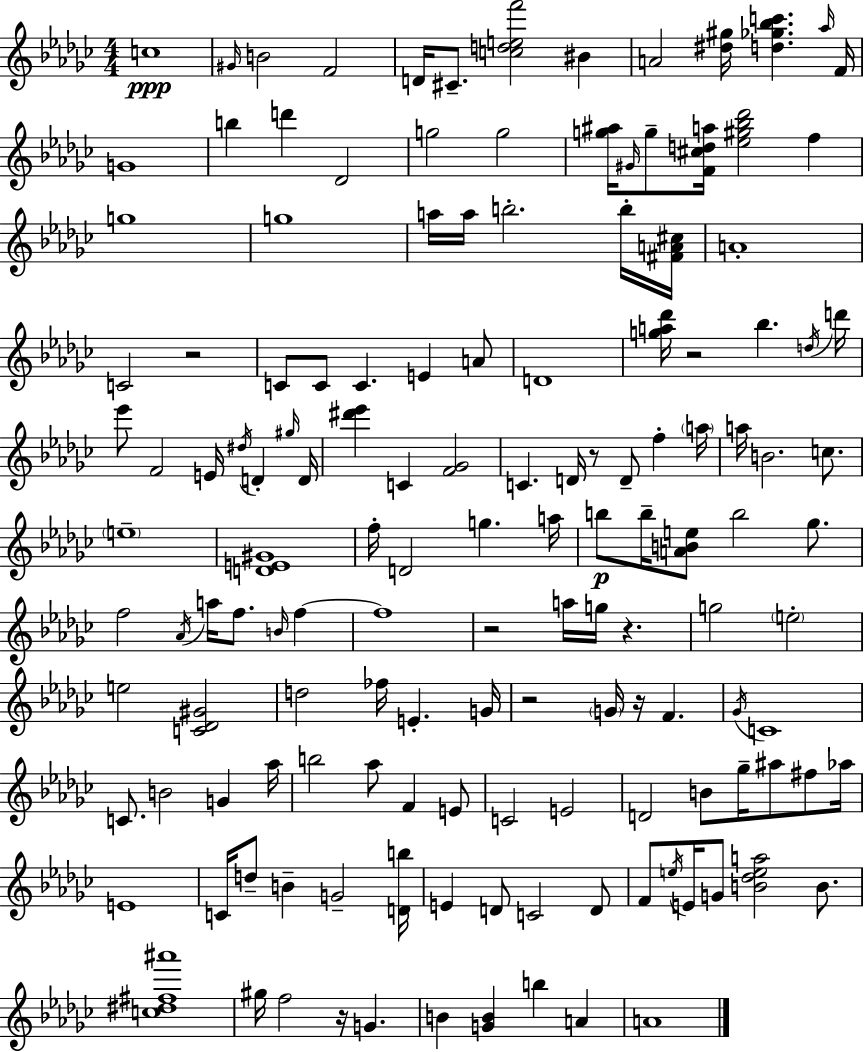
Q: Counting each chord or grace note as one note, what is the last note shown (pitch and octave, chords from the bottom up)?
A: A4